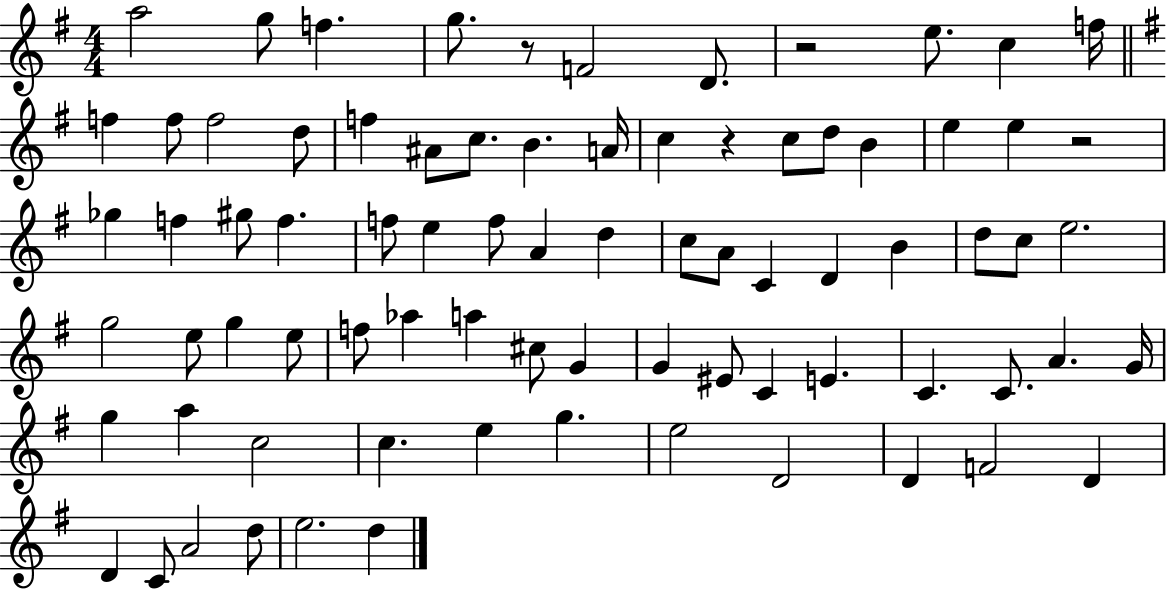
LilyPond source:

{
  \clef treble
  \numericTimeSignature
  \time 4/4
  \key g \major
  a''2 g''8 f''4. | g''8. r8 f'2 d'8. | r2 e''8. c''4 f''16 | \bar "||" \break \key e \minor f''4 f''8 f''2 d''8 | f''4 ais'8 c''8. b'4. a'16 | c''4 r4 c''8 d''8 b'4 | e''4 e''4 r2 | \break ges''4 f''4 gis''8 f''4. | f''8 e''4 f''8 a'4 d''4 | c''8 a'8 c'4 d'4 b'4 | d''8 c''8 e''2. | \break g''2 e''8 g''4 e''8 | f''8 aes''4 a''4 cis''8 g'4 | g'4 eis'8 c'4 e'4. | c'4. c'8. a'4. g'16 | \break g''4 a''4 c''2 | c''4. e''4 g''4. | e''2 d'2 | d'4 f'2 d'4 | \break d'4 c'8 a'2 d''8 | e''2. d''4 | \bar "|."
}